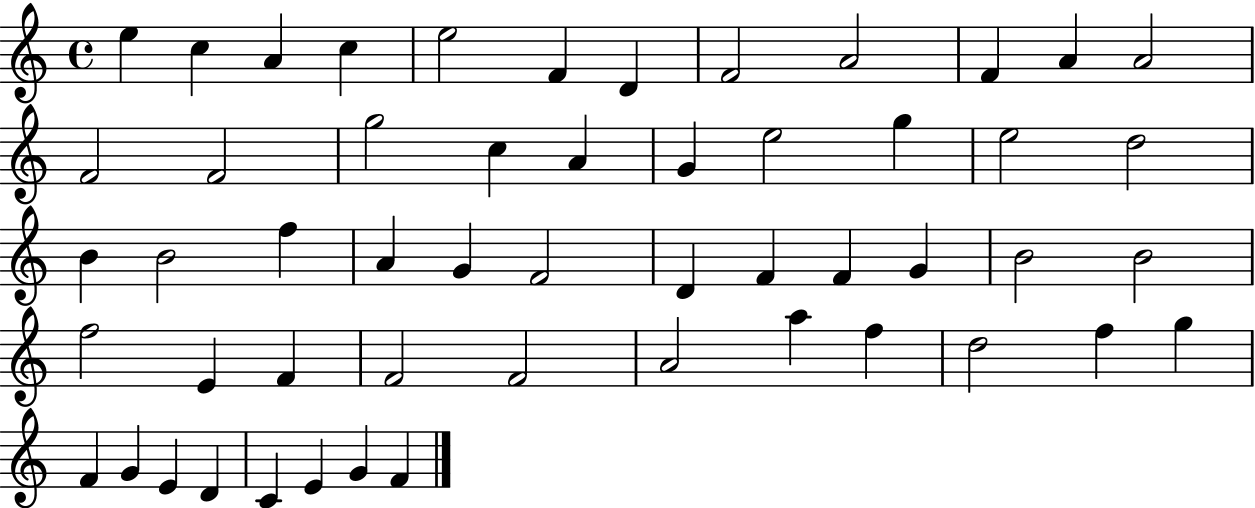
E5/q C5/q A4/q C5/q E5/h F4/q D4/q F4/h A4/h F4/q A4/q A4/h F4/h F4/h G5/h C5/q A4/q G4/q E5/h G5/q E5/h D5/h B4/q B4/h F5/q A4/q G4/q F4/h D4/q F4/q F4/q G4/q B4/h B4/h F5/h E4/q F4/q F4/h F4/h A4/h A5/q F5/q D5/h F5/q G5/q F4/q G4/q E4/q D4/q C4/q E4/q G4/q F4/q